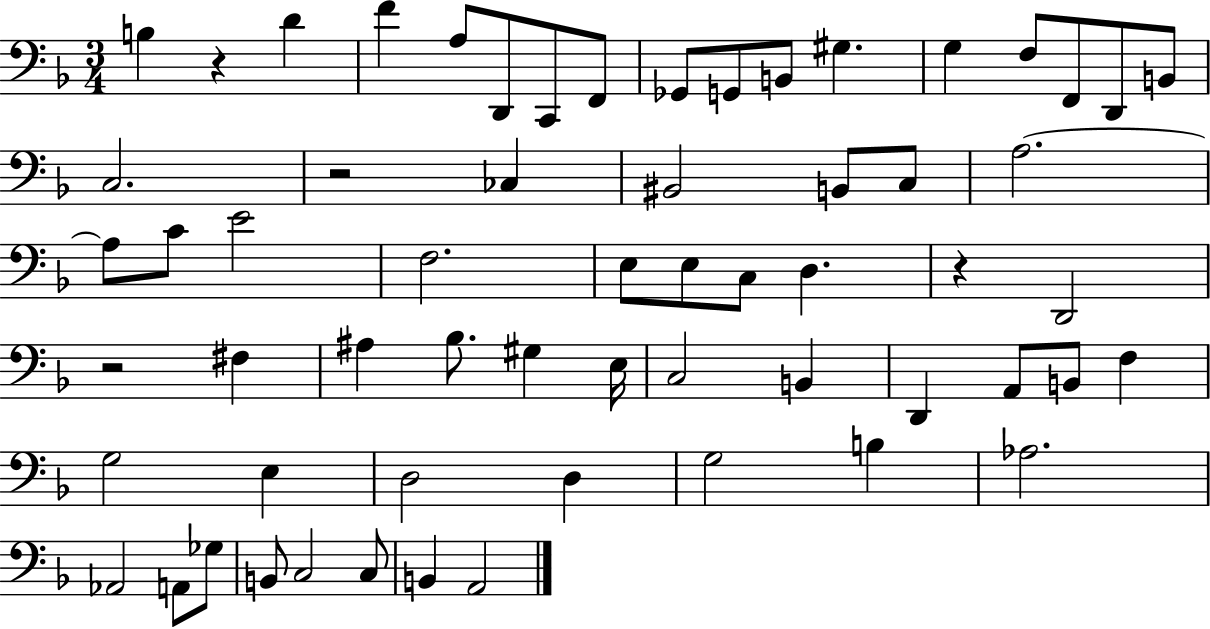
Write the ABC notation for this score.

X:1
T:
M:3/4
L:1/8
K:F clef=bass
=B,2 z2 D2 | F2 A, D,, C,, F,, | _G,, =G,, =B,, ^G,3 | G,2 F, F,, D,, =B,, |
C,6 | z4 _C,2 | ^B,,4 =B,, C, | A,6- |
A, C E4 | F,6 | E, E, C, D,3 | z2 D,,4 |
z4 ^F,2 | ^A,2 B,3/2 ^G,2 E,/2 | C,4 =B,,2 | D,,2 A,, =B,, F,2 |
G,4 E,2 | D,4 D,2 | G,4 =B,2 | _A,6 |
_A,,4 =A,, _G, | =B,, C,4 C, | =B,,2 A,,4 |]